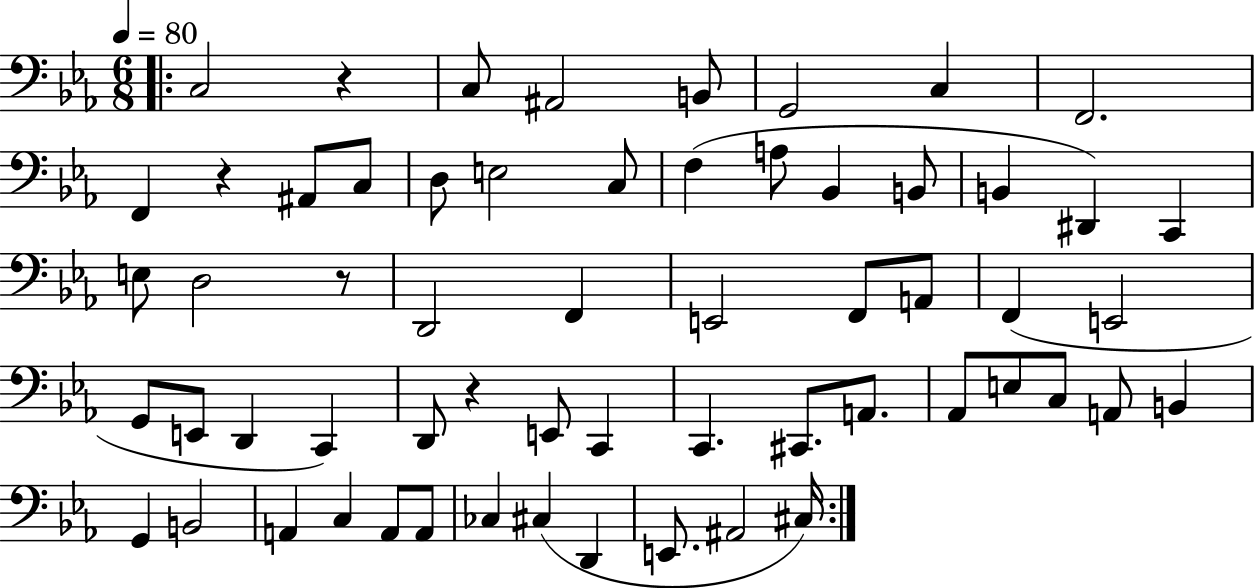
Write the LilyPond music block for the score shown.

{
  \clef bass
  \numericTimeSignature
  \time 6/8
  \key ees \major
  \tempo 4 = 80
  \repeat volta 2 { \bar ".|:" c2 r4 | c8 ais,2 b,8 | g,2 c4 | f,2. | \break f,4 r4 ais,8 c8 | d8 e2 c8 | f4( a8 bes,4 b,8 | b,4 dis,4) c,4 | \break e8 d2 r8 | d,2 f,4 | e,2 f,8 a,8 | f,4( e,2 | \break g,8 e,8 d,4 c,4) | d,8 r4 e,8 c,4 | c,4. cis,8. a,8. | aes,8 e8 c8 a,8 b,4 | \break g,4 b,2 | a,4 c4 a,8 a,8 | ces4 cis4( d,4 | e,8. ais,2 cis16) | \break }
}